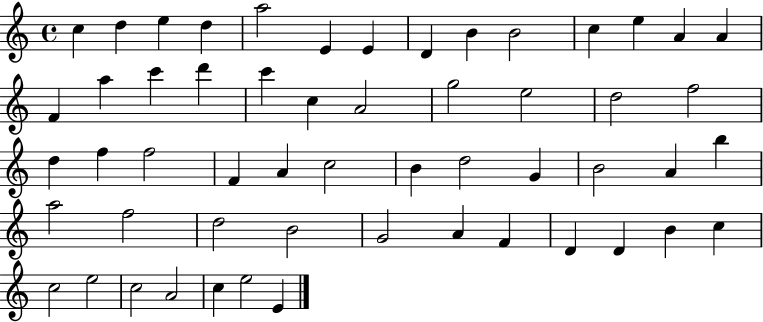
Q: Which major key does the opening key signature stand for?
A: C major